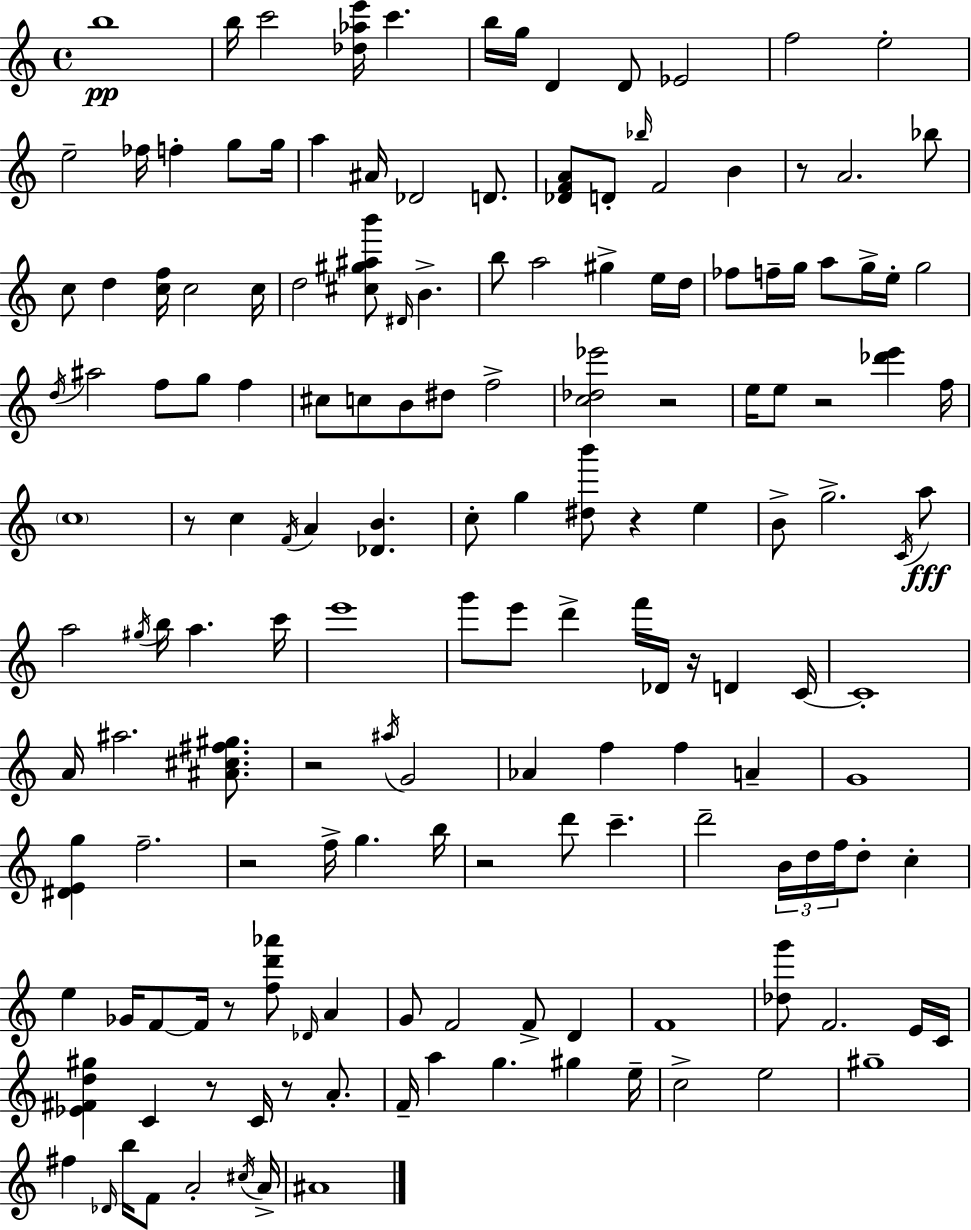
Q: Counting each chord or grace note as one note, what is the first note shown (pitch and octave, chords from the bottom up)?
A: B5